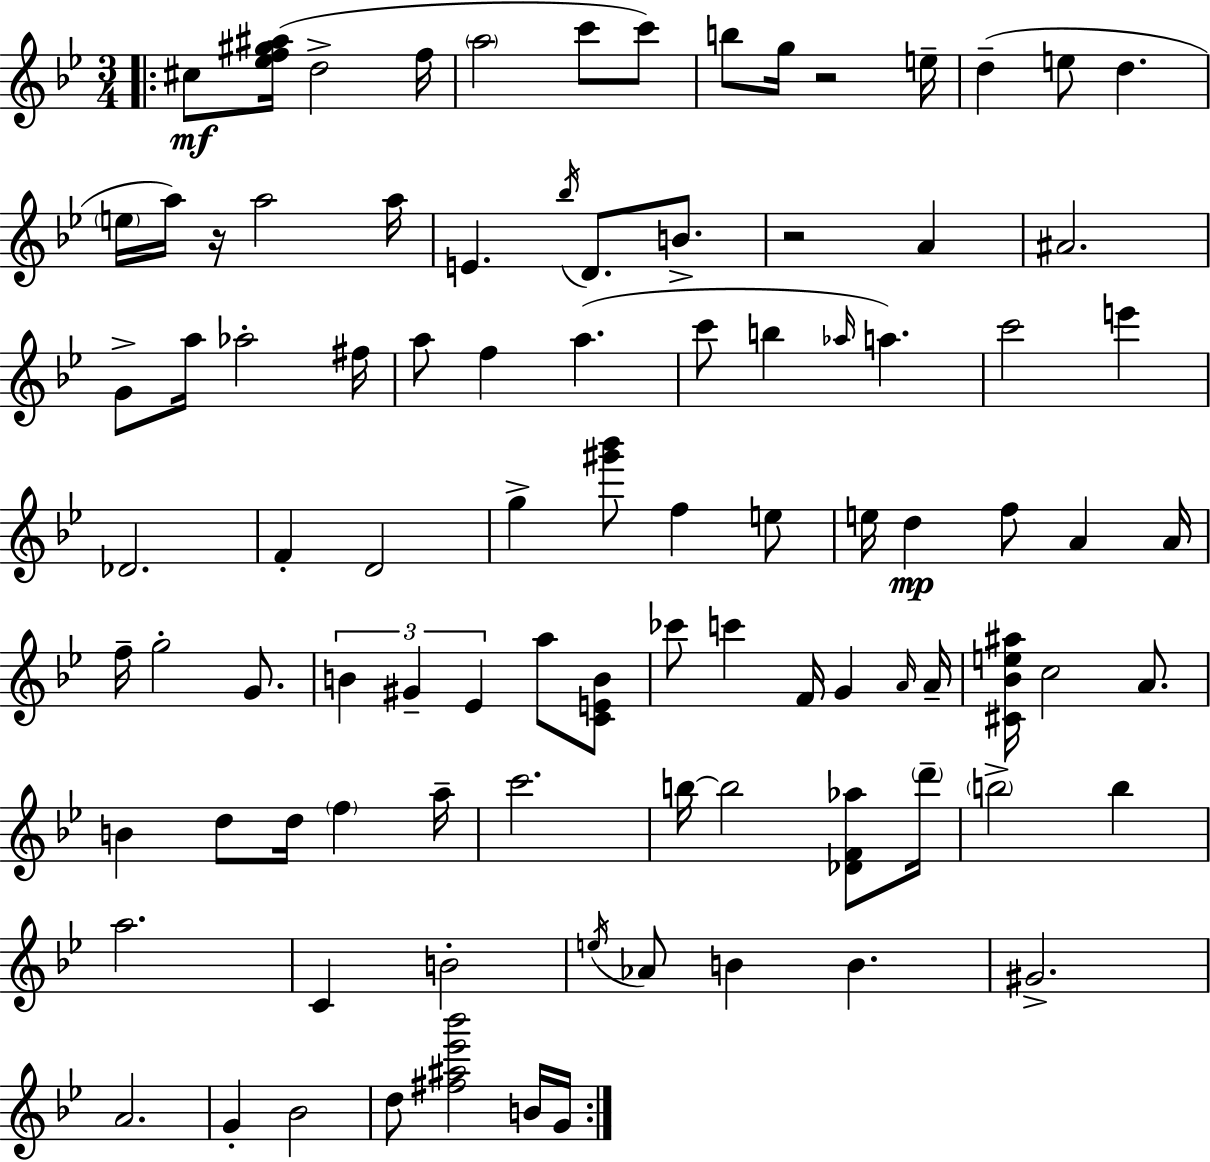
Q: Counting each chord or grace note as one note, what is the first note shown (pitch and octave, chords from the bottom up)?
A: C#5